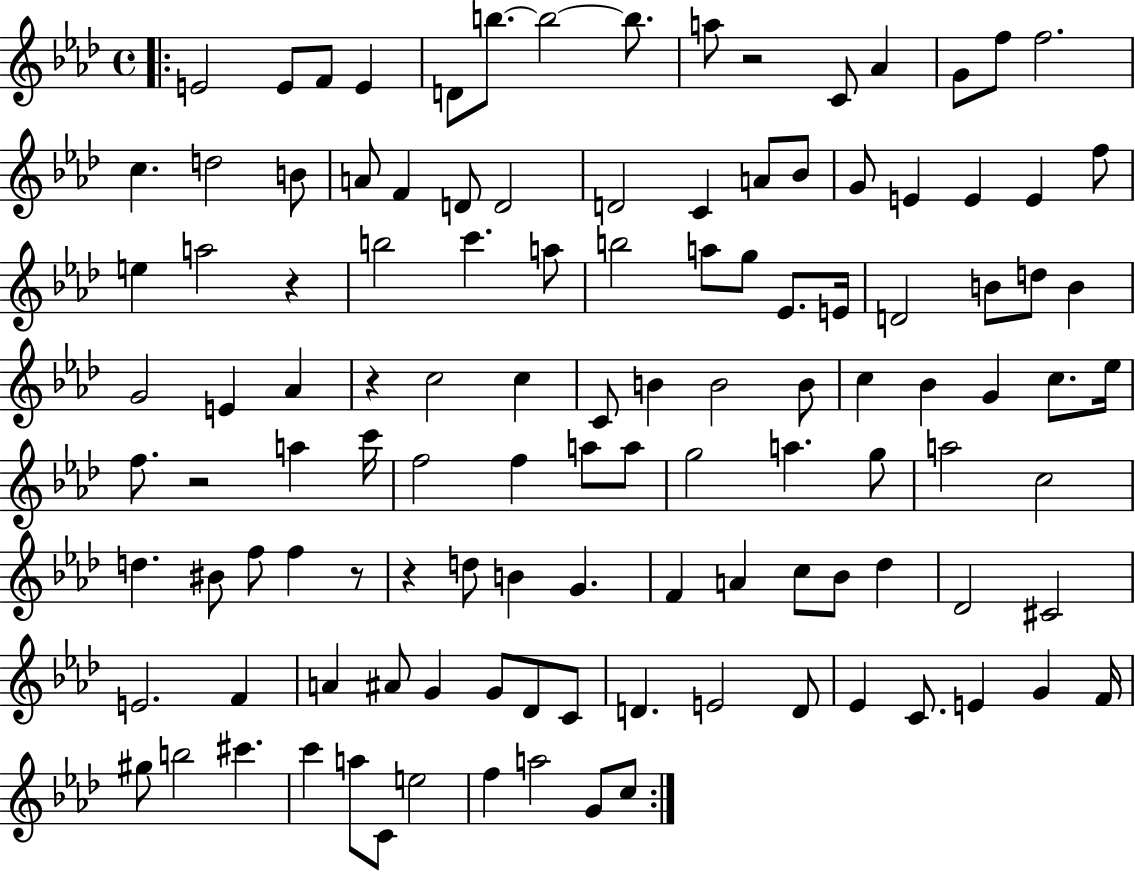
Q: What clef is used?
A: treble